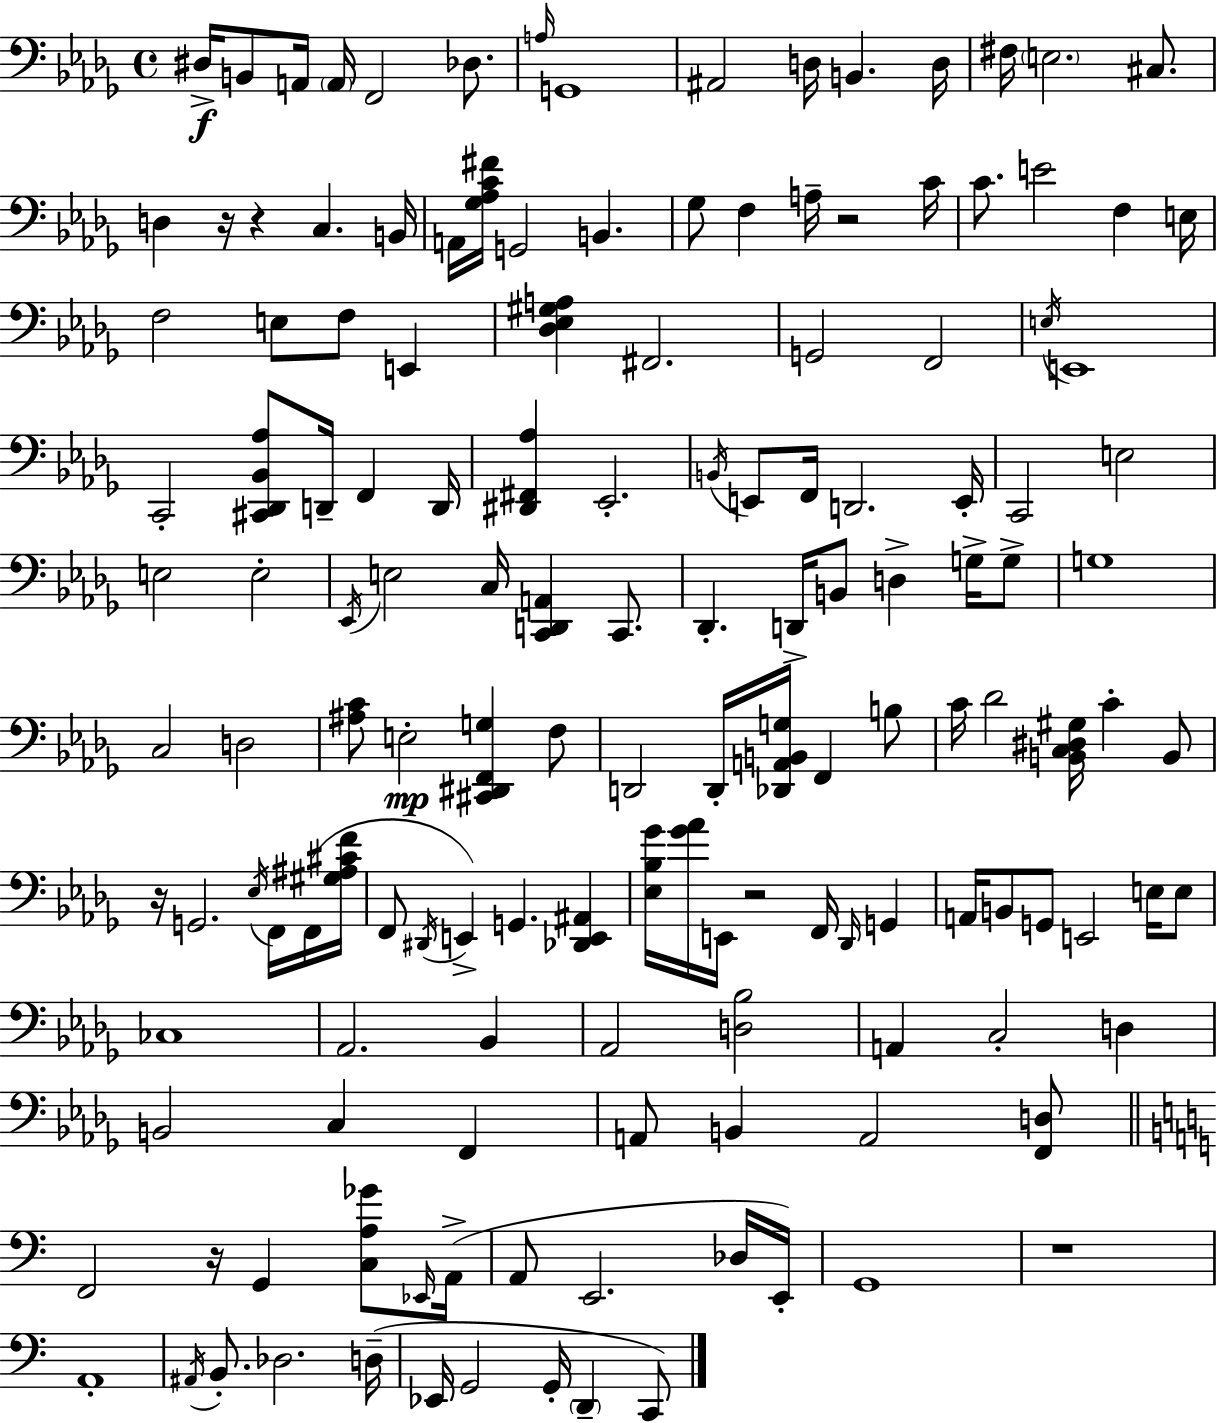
D#3/s B2/e A2/s A2/s F2/h Db3/e. {A3/s} G2/w A#2/h D3/s B2/q. D3/s F#3/s E3/h. C#3/e. D3/q R/s R/q C3/q. B2/s A2/s [Gb3,Ab3,C4,F#4]/s G2/h B2/q. Gb3/e F3/q A3/s R/h C4/s C4/e. E4/h F3/q E3/s F3/h E3/e F3/e E2/q [Db3,Eb3,G#3,A3]/q F#2/h. G2/h F2/h {E3/s} E2/w C2/h [C#2,Db2,Bb2,Ab3]/e D2/s F2/q D2/s [D#2,F#2,Ab3]/q Eb2/h. {B2/s} E2/e F2/s D2/h. E2/s C2/h E3/h E3/h E3/h {Eb2/s} E3/h C3/s [C2,D2,A2]/q C2/e. Db2/q. D2/s B2/e D3/q G3/s G3/e G3/w C3/h D3/h [A#3,C4]/e E3/h [C#2,D#2,F2,G3]/q F3/e D2/h D2/s [Db2,A2,B2,G3]/s F2/q B3/e C4/s Db4/h [B2,C3,D#3,G#3]/s C4/q B2/e R/s G2/h. {Eb3/s} F2/s F2/s [G#3,A#3,C#4,F4]/s F2/e {D#2/s} E2/q G2/q. [Db2,E2,A#2]/q [Eb3,Bb3,Gb4]/s [Gb4,Ab4]/s E2/s R/h F2/s {Db2/s} G2/q A2/s B2/e G2/e E2/h E3/s E3/e Cb3/w Ab2/h. Bb2/q Ab2/h [D3,Bb3]/h A2/q C3/h D3/q B2/h C3/q F2/q A2/e B2/q A2/h [F2,D3]/e F2/h R/s G2/q [C3,A3,Gb4]/e {Eb2/s} A2/s A2/e E2/h. Db3/s E2/s G2/w R/w A2/w {A#2/s} B2/e. Db3/h. D3/s Eb2/s G2/h G2/s D2/q C2/e